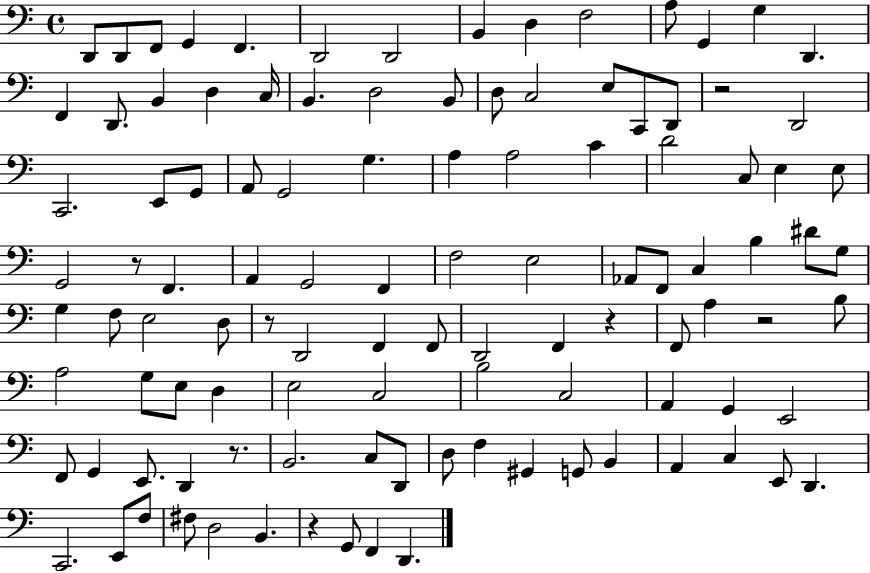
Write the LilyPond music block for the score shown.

{
  \clef bass
  \time 4/4
  \defaultTimeSignature
  \key c \major
  d,8 d,8 f,8 g,4 f,4. | d,2 d,2 | b,4 d4 f2 | a8 g,4 g4 d,4. | \break f,4 d,8. b,4 d4 c16 | b,4. d2 b,8 | d8 c2 e8 c,8 d,8 | r2 d,2 | \break c,2. e,8 g,8 | a,8 g,2 g4. | a4 a2 c'4 | d'2 c8 e4 e8 | \break g,2 r8 f,4. | a,4 g,2 f,4 | f2 e2 | aes,8 f,8 c4 b4 dis'8 g8 | \break g4 f8 e2 d8 | r8 d,2 f,4 f,8 | d,2 f,4 r4 | f,8 a4 r2 b8 | \break a2 g8 e8 d4 | e2 c2 | b2 c2 | a,4 g,4 e,2 | \break f,8 g,4 e,8. d,4 r8. | b,2. c8 d,8 | d8 f4 gis,4 g,8 b,4 | a,4 c4 e,8 d,4. | \break c,2. e,8 f8 | fis8 d2 b,4. | r4 g,8 f,4 d,4. | \bar "|."
}